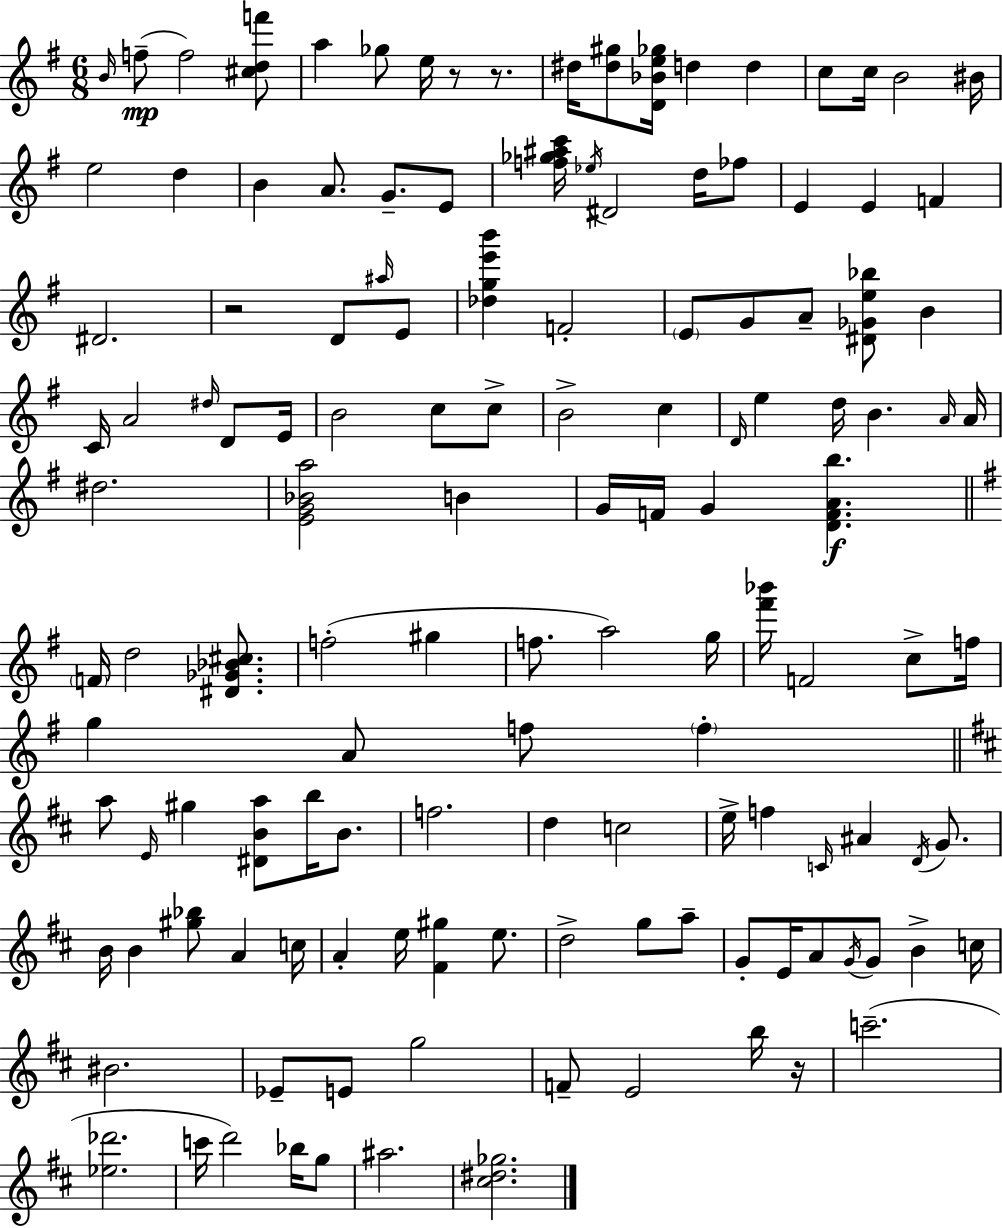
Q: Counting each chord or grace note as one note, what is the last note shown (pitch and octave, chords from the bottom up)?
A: [C#5,D#5,Gb5]